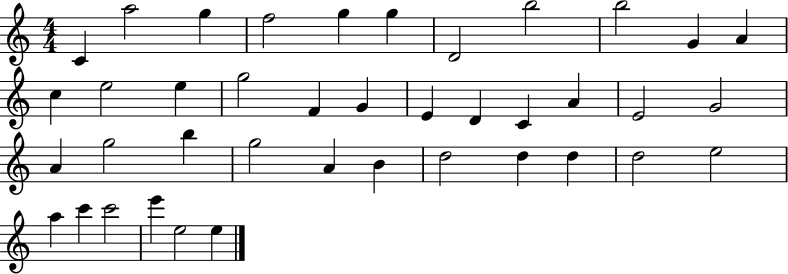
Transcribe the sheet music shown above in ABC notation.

X:1
T:
M:4/4
L:1/8
K:C
C2 a4 g2 | f4 g2 g2 | D4 b4 | b4 G2 A2 |
c2 e4 e2 | g4 F2 G2 | E2 D2 C2 A2 | E4 G4 |
A2 g4 b2 | g4 A2 B2 | d4 d2 d2 | d4 e4 |
a2 c'2 c'4 | e'2 e4 e2 |]